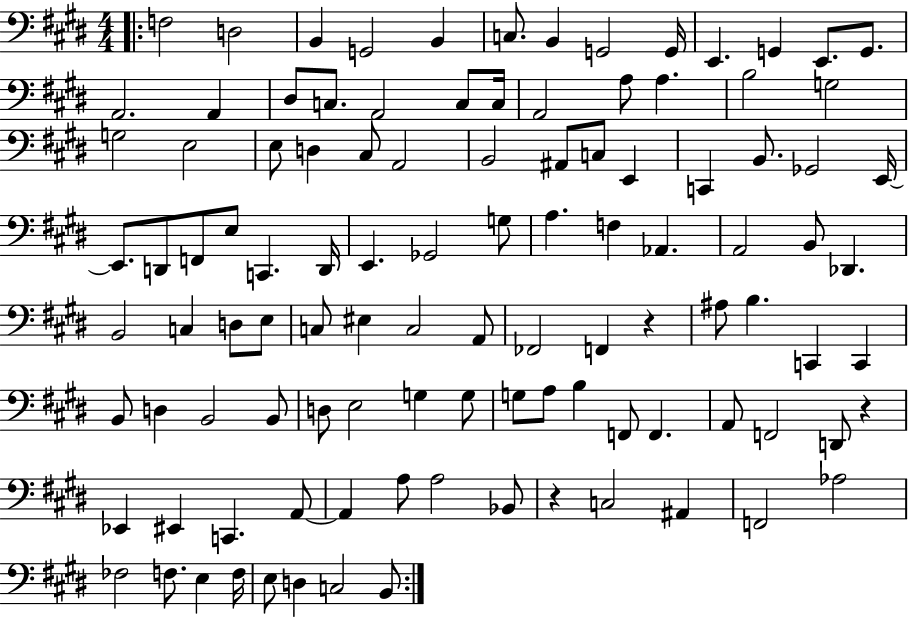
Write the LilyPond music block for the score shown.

{
  \clef bass
  \numericTimeSignature
  \time 4/4
  \key e \major
  \repeat volta 2 { \bar ".|:" f2 d2 | b,4 g,2 b,4 | c8. b,4 g,2 g,16 | e,4. g,4 e,8. g,8. | \break a,2. a,4 | dis8 c8. a,2 c8 c16 | a,2 a8 a4. | b2 g2 | \break g2 e2 | e8 d4 cis8 a,2 | b,2 ais,8 c8 e,4 | c,4 b,8. ges,2 e,16~ | \break e,8. d,8 f,8 e8 c,4. d,16 | e,4. ges,2 g8 | a4. f4 aes,4. | a,2 b,8 des,4. | \break b,2 c4 d8 e8 | c8 eis4 c2 a,8 | fes,2 f,4 r4 | ais8 b4. c,4 c,4 | \break b,8 d4 b,2 b,8 | d8 e2 g4 g8 | g8 a8 b4 f,8 f,4. | a,8 f,2 d,8 r4 | \break ees,4 eis,4 c,4. a,8~ | a,4 a8 a2 bes,8 | r4 c2 ais,4 | f,2 aes2 | \break fes2 f8. e4 f16 | e8 d4 c2 b,8 | }
}